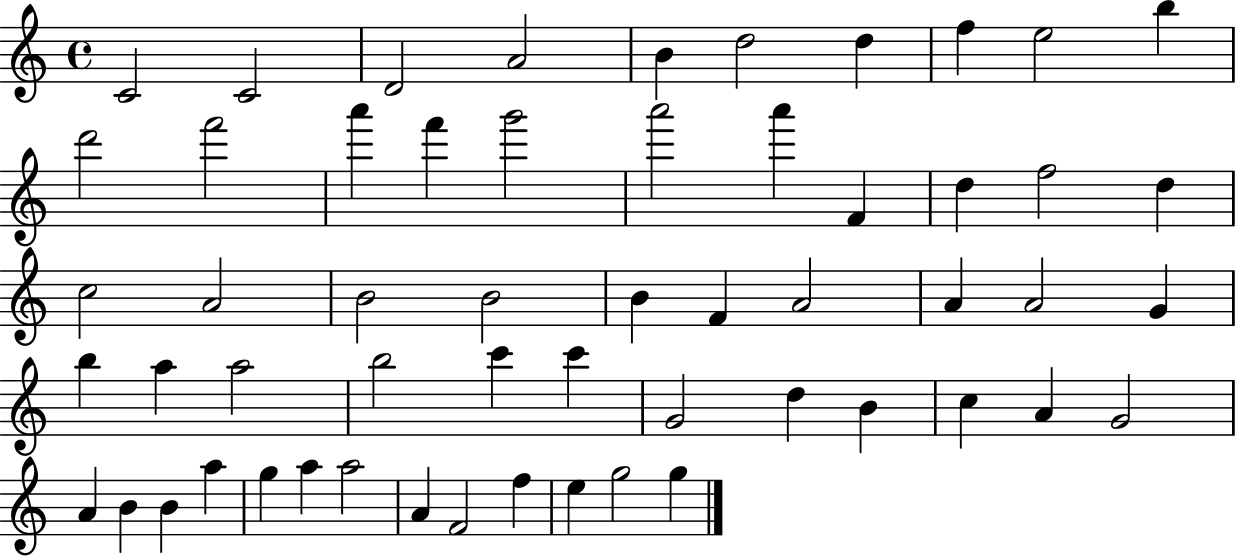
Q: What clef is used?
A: treble